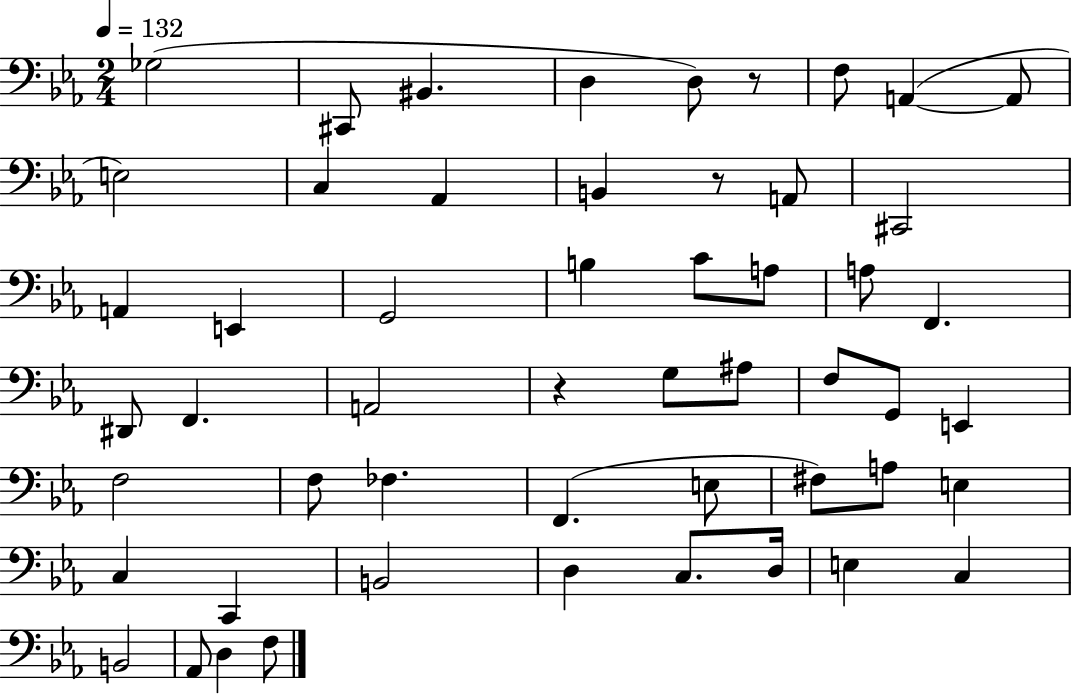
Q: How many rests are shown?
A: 3